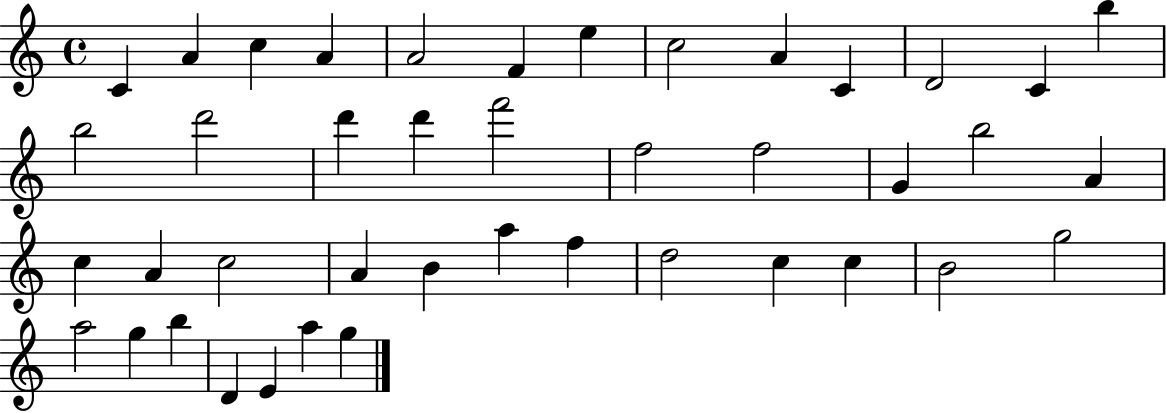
{
  \clef treble
  \time 4/4
  \defaultTimeSignature
  \key c \major
  c'4 a'4 c''4 a'4 | a'2 f'4 e''4 | c''2 a'4 c'4 | d'2 c'4 b''4 | \break b''2 d'''2 | d'''4 d'''4 f'''2 | f''2 f''2 | g'4 b''2 a'4 | \break c''4 a'4 c''2 | a'4 b'4 a''4 f''4 | d''2 c''4 c''4 | b'2 g''2 | \break a''2 g''4 b''4 | d'4 e'4 a''4 g''4 | \bar "|."
}